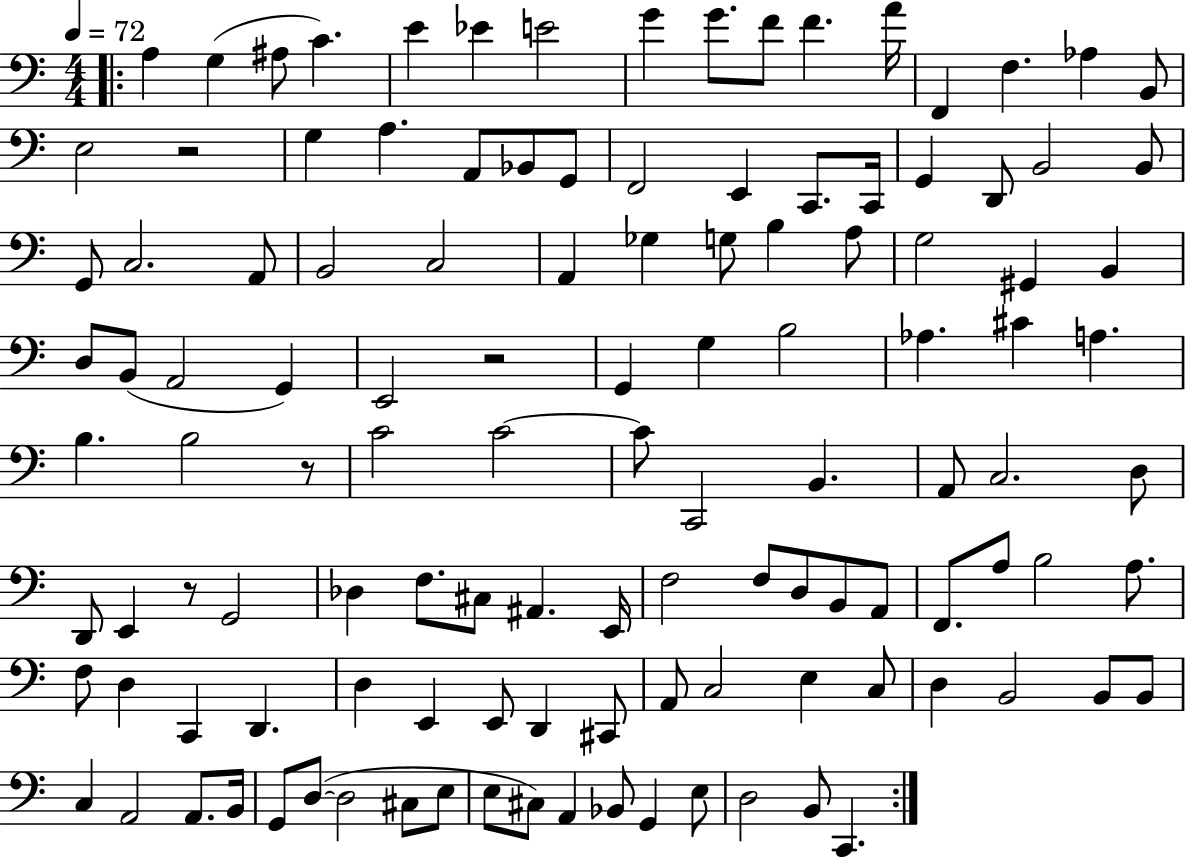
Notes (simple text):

A3/q G3/q A#3/e C4/q. E4/q Eb4/q E4/h G4/q G4/e. F4/e F4/q. A4/s F2/q F3/q. Ab3/q B2/e E3/h R/h G3/q A3/q. A2/e Bb2/e G2/e F2/h E2/q C2/e. C2/s G2/q D2/e B2/h B2/e G2/e C3/h. A2/e B2/h C3/h A2/q Gb3/q G3/e B3/q A3/e G3/h G#2/q B2/q D3/e B2/e A2/h G2/q E2/h R/h G2/q G3/q B3/h Ab3/q. C#4/q A3/q. B3/q. B3/h R/e C4/h C4/h C4/e C2/h B2/q. A2/e C3/h. D3/e D2/e E2/q R/e G2/h Db3/q F3/e. C#3/e A#2/q. E2/s F3/h F3/e D3/e B2/e A2/e F2/e. A3/e B3/h A3/e. F3/e D3/q C2/q D2/q. D3/q E2/q E2/e D2/q C#2/e A2/e C3/h E3/q C3/e D3/q B2/h B2/e B2/e C3/q A2/h A2/e. B2/s G2/e D3/e D3/h C#3/e E3/e E3/e C#3/e A2/q Bb2/e G2/q E3/e D3/h B2/e C2/q.